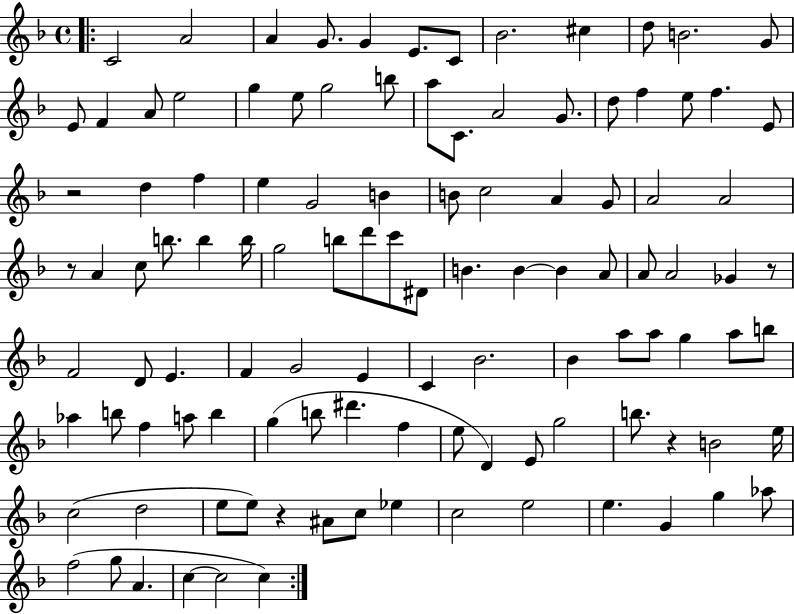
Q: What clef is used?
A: treble